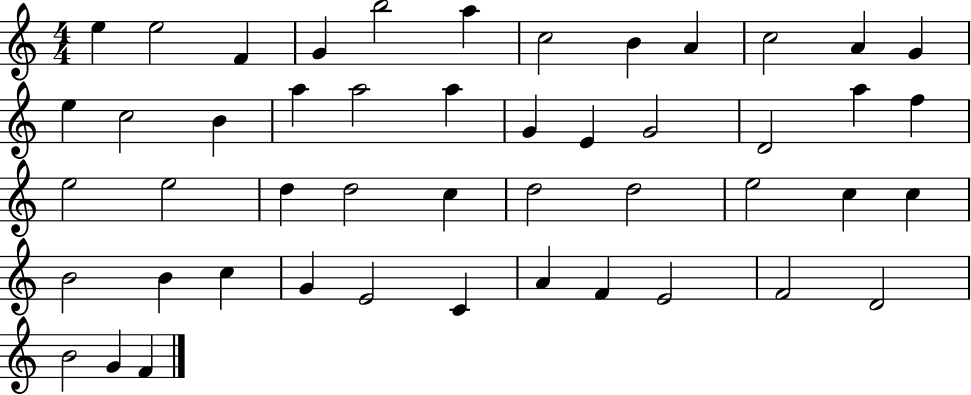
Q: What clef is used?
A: treble